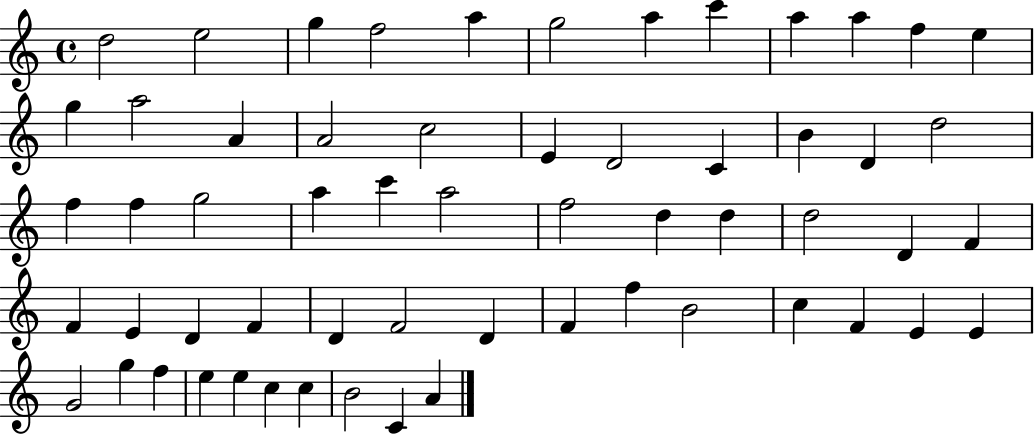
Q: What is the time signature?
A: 4/4